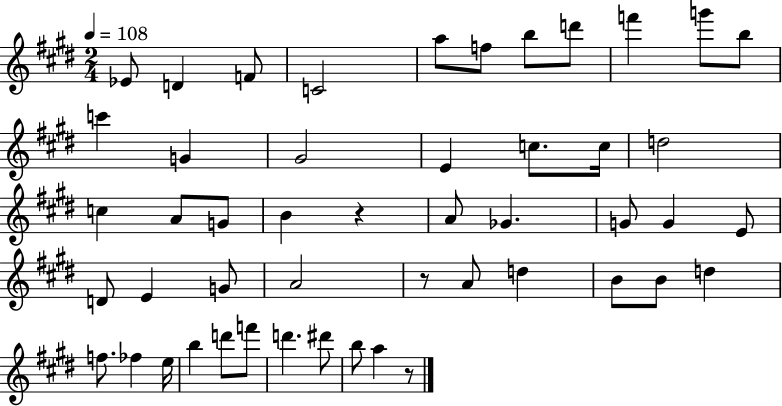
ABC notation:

X:1
T:
M:2/4
L:1/8
Q:1/4=108
K:E
_E =D2 =F | =C4 | a =f b =d' | =f'2 =g' b |
=c'2 =G2 | G4 | E2 =c3/2 =c/2 | =d4 |
=c2 A =G | B2 z2 | A _G3 | =G =G2 E |
=D E2 =G | A4 | z A =d2 | B B =d2 |
=f3/2 _f2 e/2 | b2 =d' =f' | =d'3 ^d' | b a2 z |]